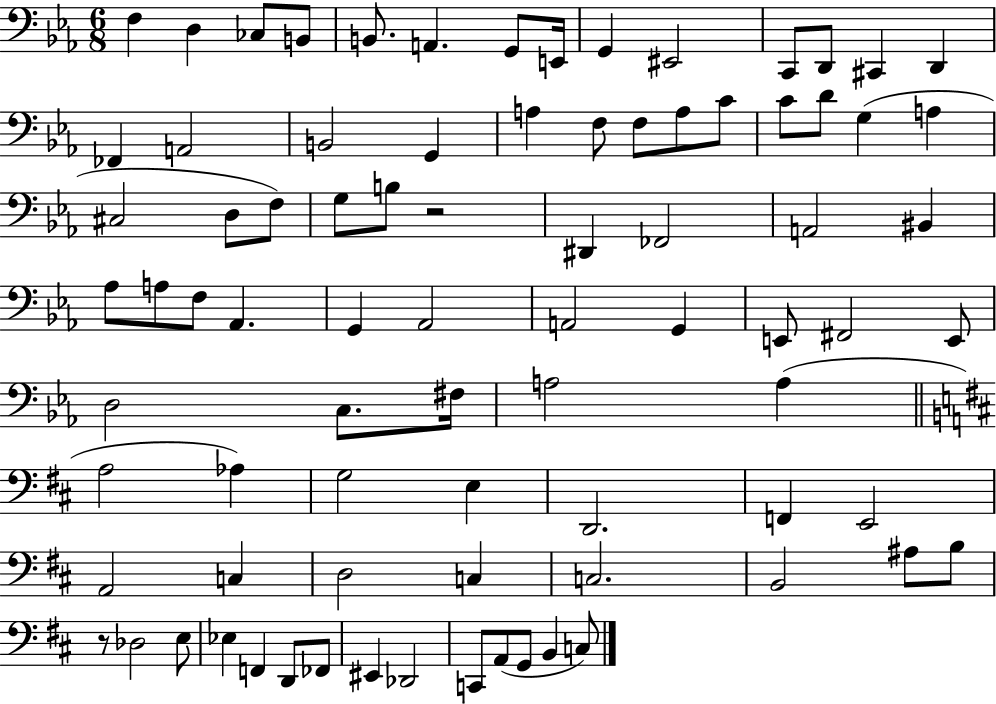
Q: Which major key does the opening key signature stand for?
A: Eb major